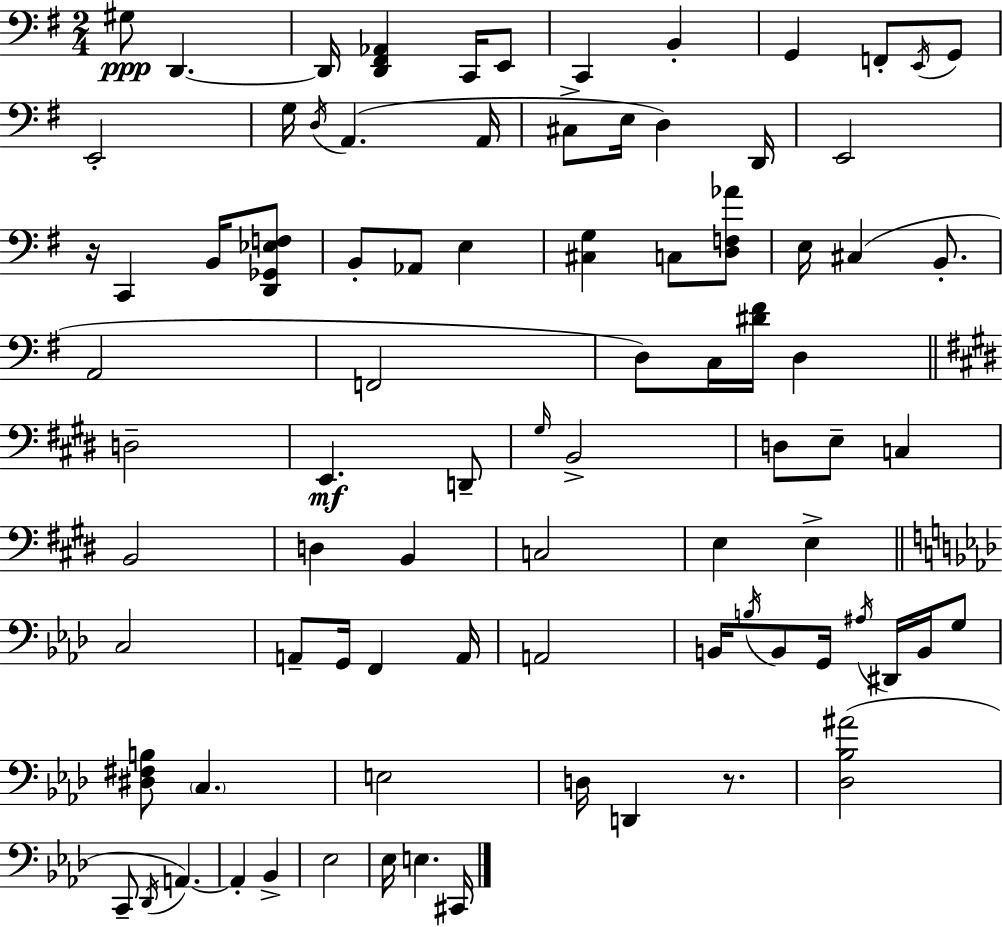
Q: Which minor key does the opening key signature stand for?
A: E minor